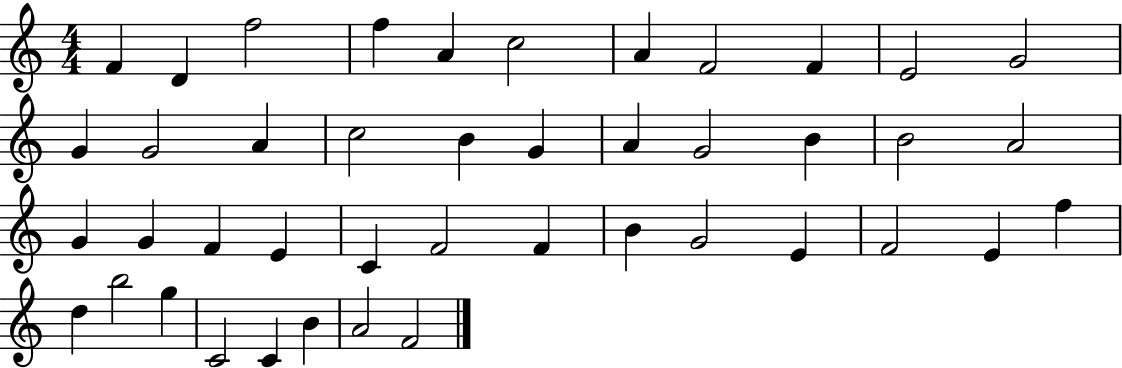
F4/q D4/q F5/h F5/q A4/q C5/h A4/q F4/h F4/q E4/h G4/h G4/q G4/h A4/q C5/h B4/q G4/q A4/q G4/h B4/q B4/h A4/h G4/q G4/q F4/q E4/q C4/q F4/h F4/q B4/q G4/h E4/q F4/h E4/q F5/q D5/q B5/h G5/q C4/h C4/q B4/q A4/h F4/h